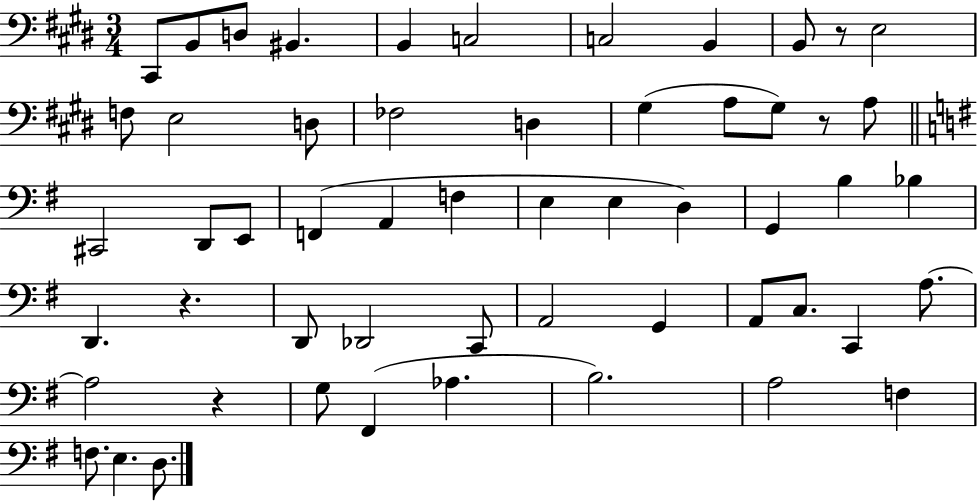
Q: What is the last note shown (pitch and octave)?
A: D3